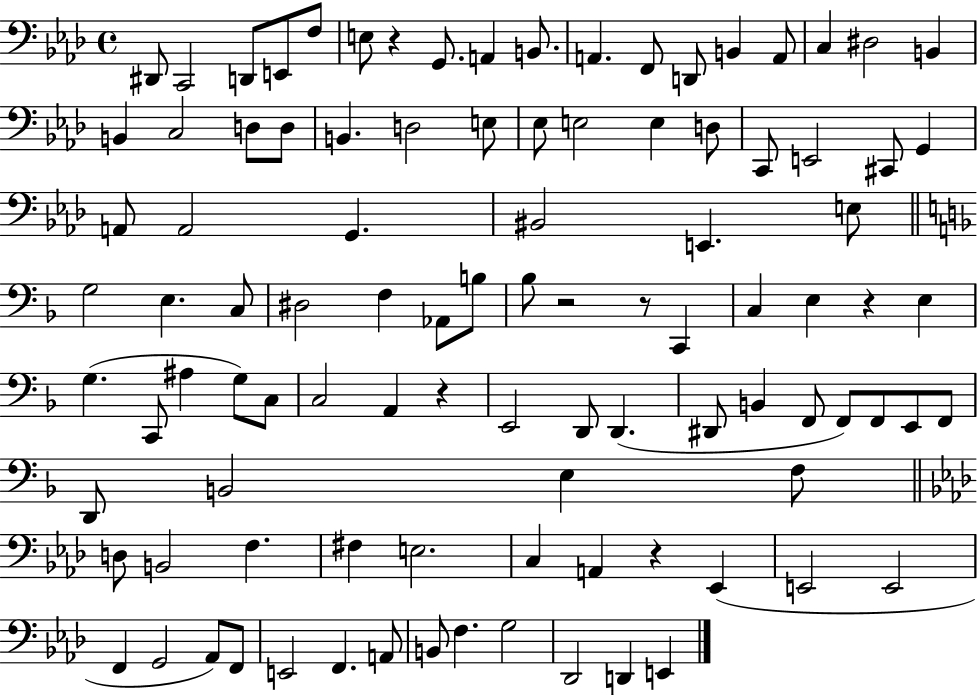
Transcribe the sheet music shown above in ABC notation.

X:1
T:
M:C
L:1/8
K:Ab clef=bass
^D,, C,,4 =D,, =E,, F, | =E, z2 G,,3/2 =A,,2 =B,,3/2 | =A,,3 F,, =D,, =B,,2 =A,, | C,2 ^D,4 =B,,2 |
=B,,2 C,4 =D, =D, | =B,,3 =D,4 =E, | E, =E,4 =E,2 =D, | C,, =E,,4 ^C,, G,,2 |
=A,, =A,,4 G,,3 | ^B,,4 =E,,3 =E, ||
K:F clef=bass
G,4 E,3 C, | ^D,4 F,2 _A,, =B, | B, z4 z C,,2 | C,2 E,2 z2 E,2 |
(G,3 C,, ^A,2 G,) C, | C,4 A,,2 z2 | E,,4 D,, (D,,3 | ^D,, =B,,2 F,, F,,) F,, E,, F,, |
D,, =B,,4 E,2 F, ||
K:Ab clef=bass
=D, =B,,4 F,3 | ^F,2 =E,6 | C,2 =A,,2 z2 (E,,2 | =E,,4 =E,,4 |
F,,2 G,,4 A,,) F,, | =E,,4 F,,3 =A,, | =B,, F,3 G,4 | D,,4 =D,,2 =E,,2 |]